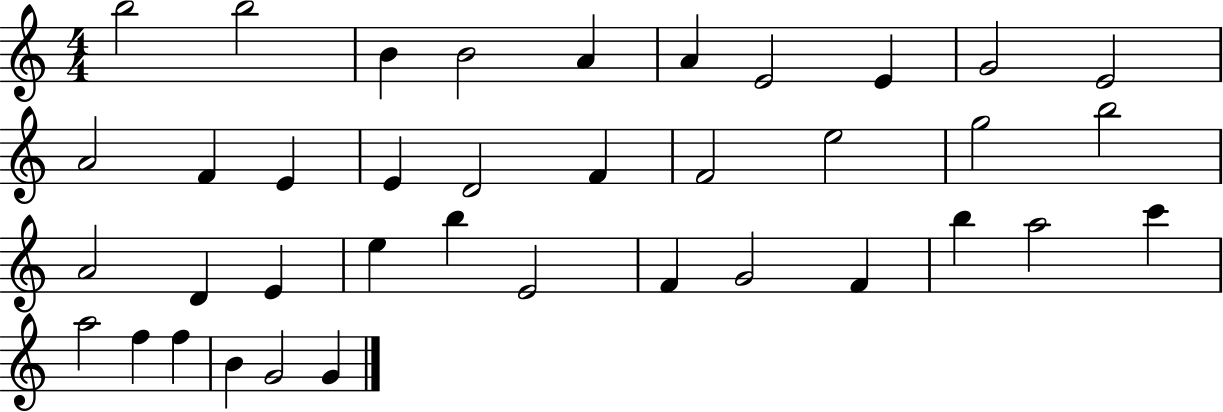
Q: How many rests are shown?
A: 0